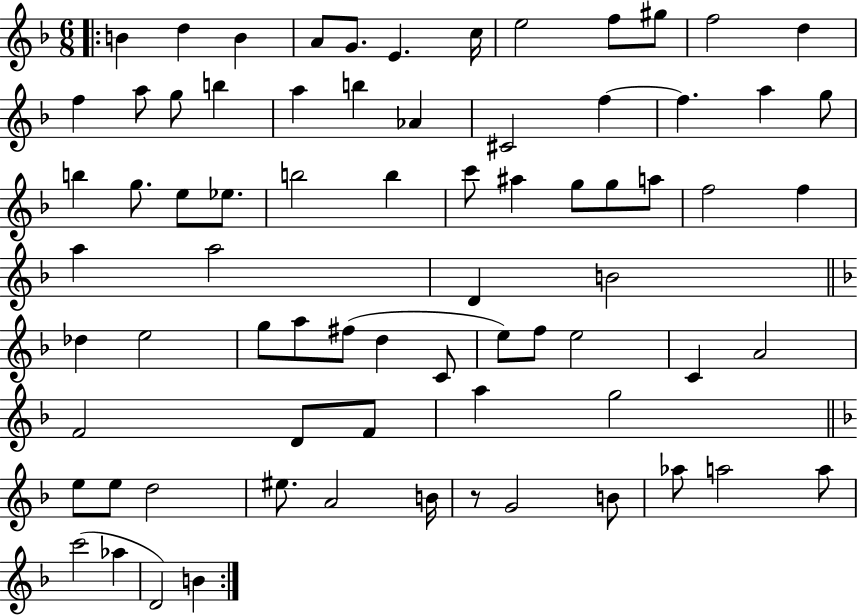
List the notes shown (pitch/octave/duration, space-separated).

B4/q D5/q B4/q A4/e G4/e. E4/q. C5/s E5/h F5/e G#5/e F5/h D5/q F5/q A5/e G5/e B5/q A5/q B5/q Ab4/q C#4/h F5/q F5/q. A5/q G5/e B5/q G5/e. E5/e Eb5/e. B5/h B5/q C6/e A#5/q G5/e G5/e A5/e F5/h F5/q A5/q A5/h D4/q B4/h Db5/q E5/h G5/e A5/e F#5/e D5/q C4/e E5/e F5/e E5/h C4/q A4/h F4/h D4/e F4/e A5/q G5/h E5/e E5/e D5/h E#5/e. A4/h B4/s R/e G4/h B4/e Ab5/e A5/h A5/e C6/h Ab5/q D4/h B4/q